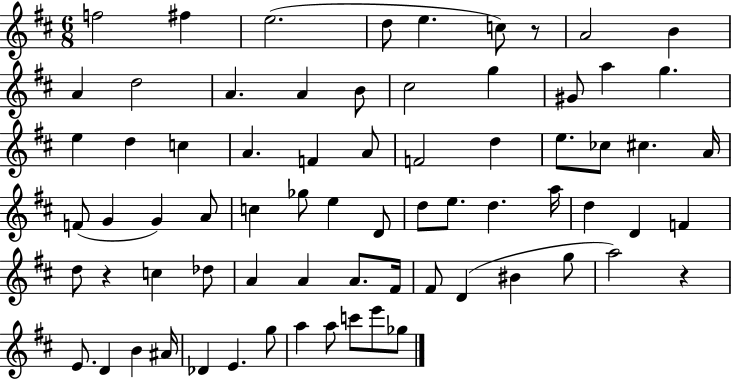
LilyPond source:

{
  \clef treble
  \numericTimeSignature
  \time 6/8
  \key d \major
  f''2 fis''4 | e''2.( | d''8 e''4. c''8) r8 | a'2 b'4 | \break a'4 d''2 | a'4. a'4 b'8 | cis''2 g''4 | gis'8 a''4 g''4. | \break e''4 d''4 c''4 | a'4. f'4 a'8 | f'2 d''4 | e''8. ces''8 cis''4. a'16 | \break f'8( g'4 g'4) a'8 | c''4 ges''8 e''4 d'8 | d''8 e''8. d''4. a''16 | d''4 d'4 f'4 | \break d''8 r4 c''4 des''8 | a'4 a'4 a'8. fis'16 | fis'8 d'4( bis'4 g''8 | a''2) r4 | \break e'8. d'4 b'4 ais'16 | des'4 e'4. g''8 | a''4 a''8 c'''8 e'''8 ges''8 | \bar "|."
}